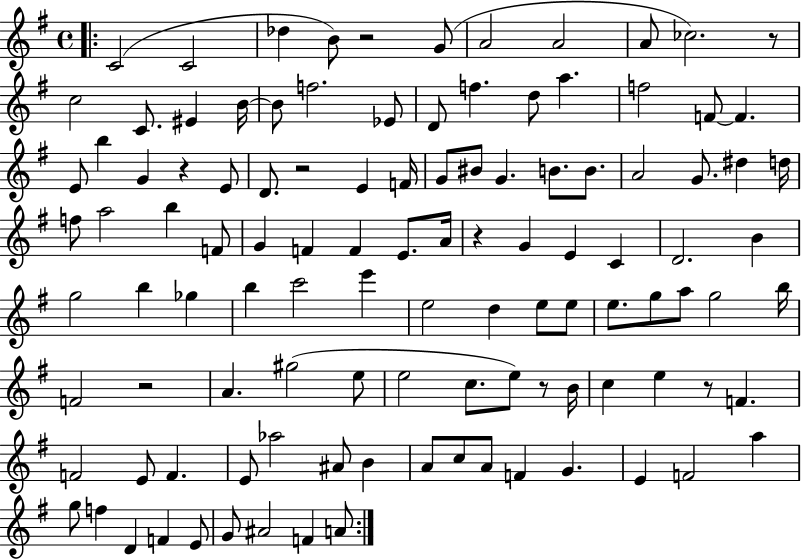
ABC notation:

X:1
T:
M:C
L:1/8
K:G
|: (C4 C4 | _d2 B) z4 (G | A4 A4 | A _c6) z |
c4 C3/2 ^E2 B/2- | B =f6 _E | D =f3 d a3 | =f4 =F- =F3 |
E b2 G2 z2 E | D3/2 z4 E2 =F/2 | G ^B G3 =B3/2 =B3/2 | A4 G3/2 ^d2 =d/2 |
=f a4 b2 =F | G2 =F2 =F2 E3/2 A/2 | z2 G2 E2 C2 | D6 B2 |
g4 b2 _g2 | b2 c'4 e'2 | e4 d2 e e | e3/2 g a g4 b/2 |
=F4 z4 | A3 (^g4 e | e4 c3/2 e) z B/2 | c2 e2 z =F3 |
=F4 E =F3 | E _a4 ^A B2 | A c A =F2 G3 | E2 =F4 a2 |
g =f2 D2 =F2 E | G ^A4 =F2 =A :|